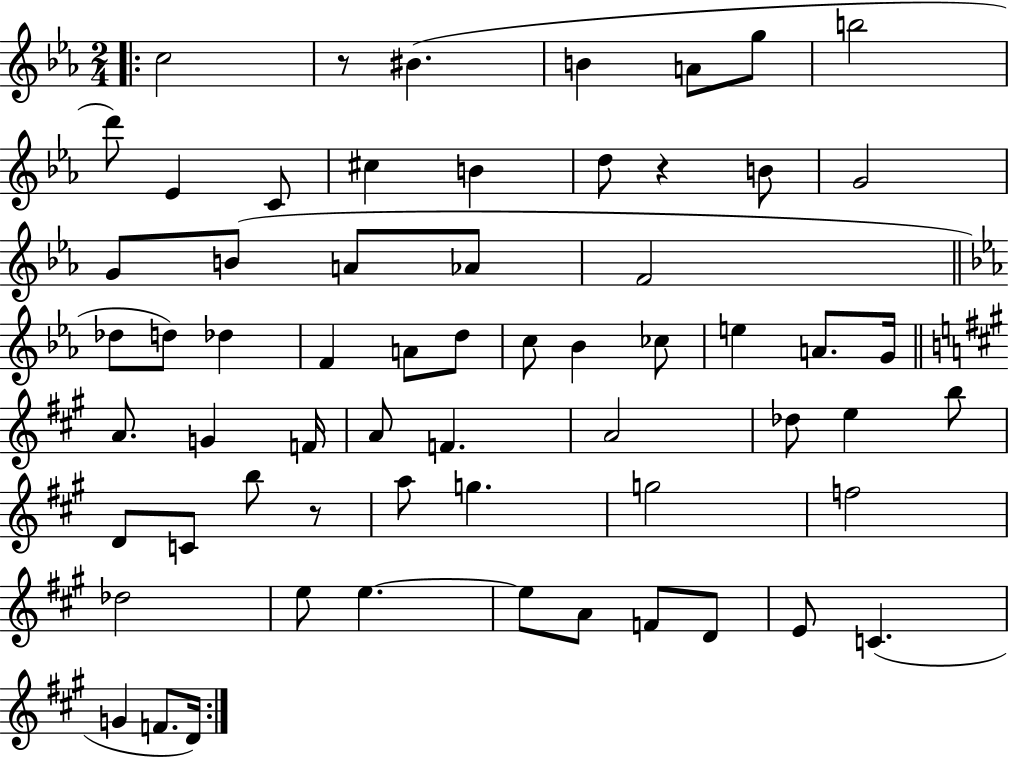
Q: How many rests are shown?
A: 3